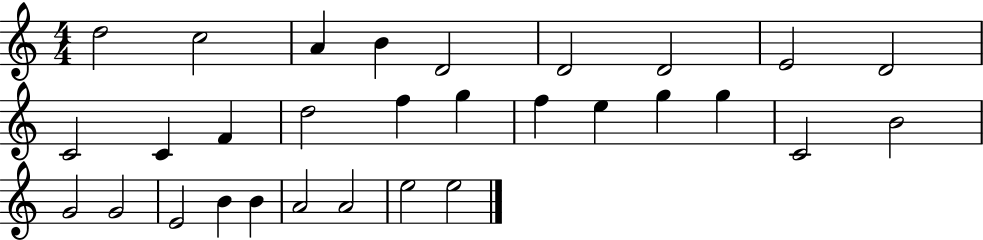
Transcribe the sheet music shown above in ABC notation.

X:1
T:
M:4/4
L:1/8
K:C
d4 c4 | A2 B2 D4 | D4 D4 | E4 D4 |
C4 C2 F2 | d4 f2 g2 | f2 e2 g2 g2 | C4 B4 |
G4 G4 | E4 B2 B2 | A4 A4 | e4 e4 |]